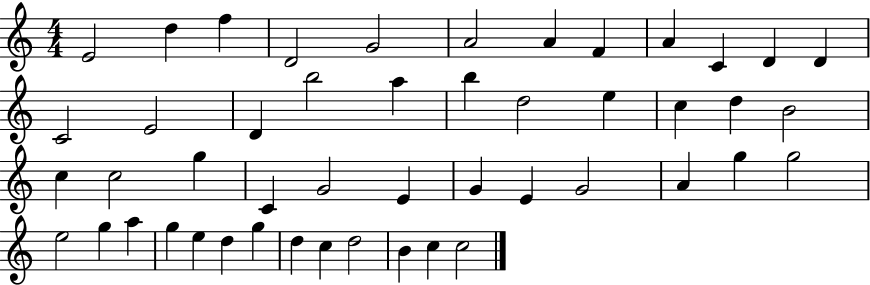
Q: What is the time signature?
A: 4/4